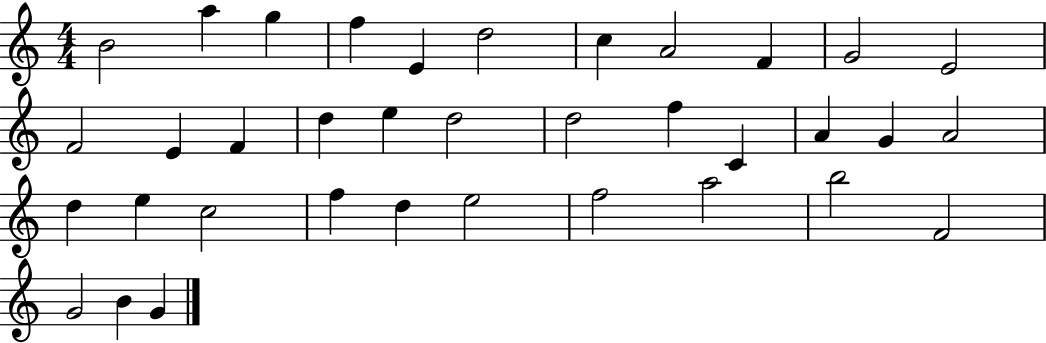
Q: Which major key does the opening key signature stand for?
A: C major